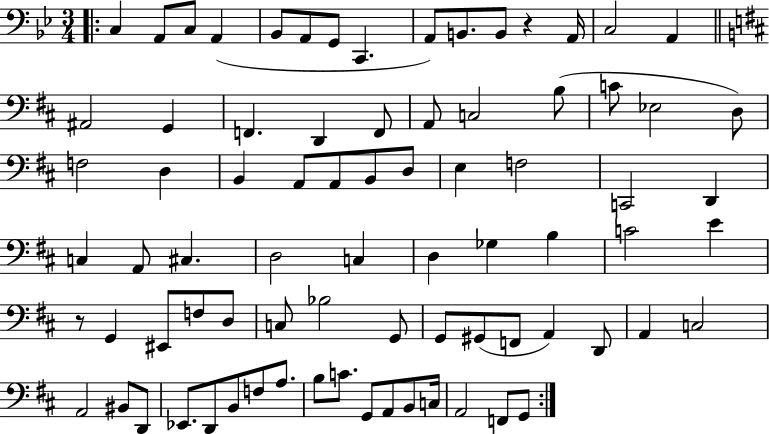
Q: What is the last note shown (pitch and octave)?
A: G2